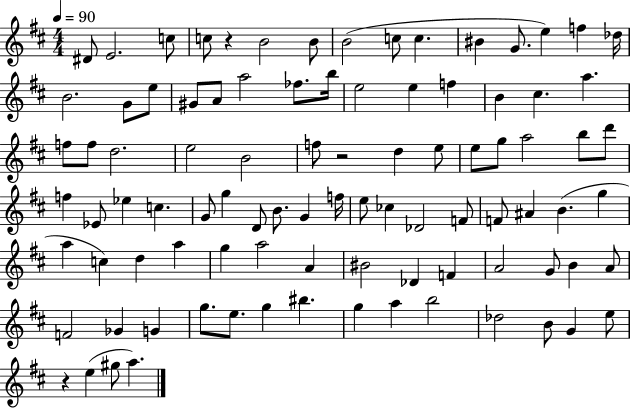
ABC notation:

X:1
T:
M:4/4
L:1/8
Q:1/4=90
K:D
^D E6 =c | =c z2 B4 B | (B4 =c =c3 | ^B2 G3/2 e2) =f2 _d/2 |
B6 G e | ^G A a4 _f3/2 b/2 | e4 e2 =f2 | B2 c3 a3 |
=f =f d6 | e4 B4 | =f z4 d2 e | e g a4 b d' |
=f2 _E _e2 =c3 | G g2 D B3/2 G2 =f/2 | e _c2 _D4 =F | =F ^A2 (B3 g2 |
a2 =c2) d2 a2 | g2 a4 A2 | ^B4 _D2 =F2 | A4 G B2 A |
=F4 _G2 =G2 | g3/2 e3/2 g2 ^b3 | g2 a2 b4 | _d4 B G2 e |
z2 (e2 ^g a3) |]